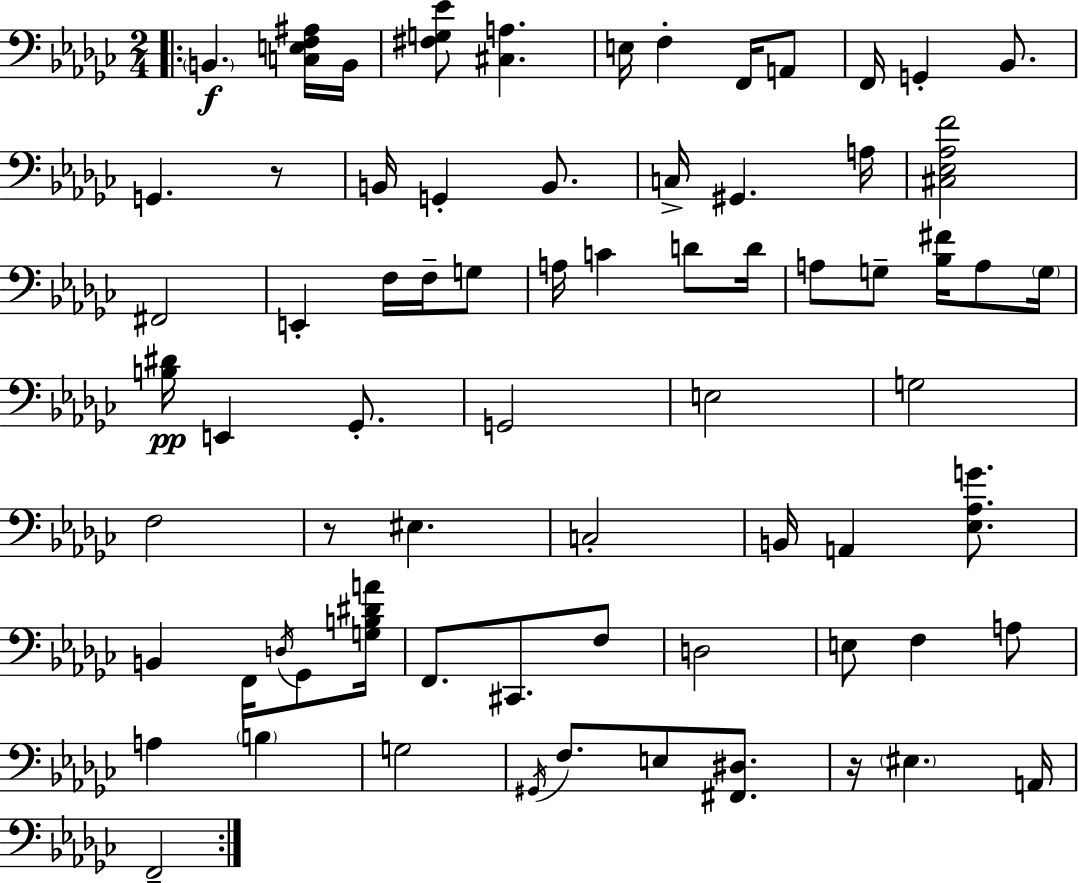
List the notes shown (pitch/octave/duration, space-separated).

B2/q. [C3,E3,F3,A#3]/s B2/s [F#3,G3,Eb4]/e [C#3,A3]/q. E3/s F3/q F2/s A2/e F2/s G2/q Bb2/e. G2/q. R/e B2/s G2/q B2/e. C3/s G#2/q. A3/s [C#3,Eb3,Ab3,F4]/h F#2/h E2/q F3/s F3/s G3/e A3/s C4/q D4/e D4/s A3/e G3/e [Bb3,F#4]/s A3/e G3/s [B3,D#4]/s E2/q Gb2/e. G2/h E3/h G3/h F3/h R/e E#3/q. C3/h B2/s A2/q [Eb3,Ab3,G4]/e. B2/q F2/s {D3/s} Gb2/e [G3,B3,D#4,A4]/s F2/e. C#2/e. F3/e D3/h E3/e F3/q A3/e A3/q B3/q G3/h {G#2/s} F3/e. E3/e [F#2,D#3]/e. R/s E#3/q. A2/s F2/h